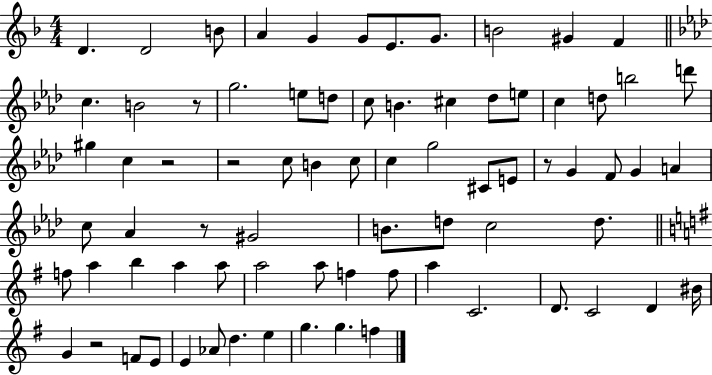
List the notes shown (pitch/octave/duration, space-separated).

D4/q. D4/h B4/e A4/q G4/q G4/e E4/e. G4/e. B4/h G#4/q F4/q C5/q. B4/h R/e G5/h. E5/e D5/e C5/e B4/q. C#5/q Db5/e E5/e C5/q D5/e B5/h D6/e G#5/q C5/q R/h R/h C5/e B4/q C5/e C5/q G5/h C#4/e E4/e R/e G4/q F4/e G4/q A4/q C5/e Ab4/q R/e G#4/h B4/e. D5/e C5/h D5/e. F5/e A5/q B5/q A5/q A5/e A5/h A5/e F5/q F5/e A5/q C4/h. D4/e. C4/h D4/q B#4/s G4/q R/h F4/e E4/e E4/q Ab4/e D5/q. E5/q G5/q. G5/q. F5/q